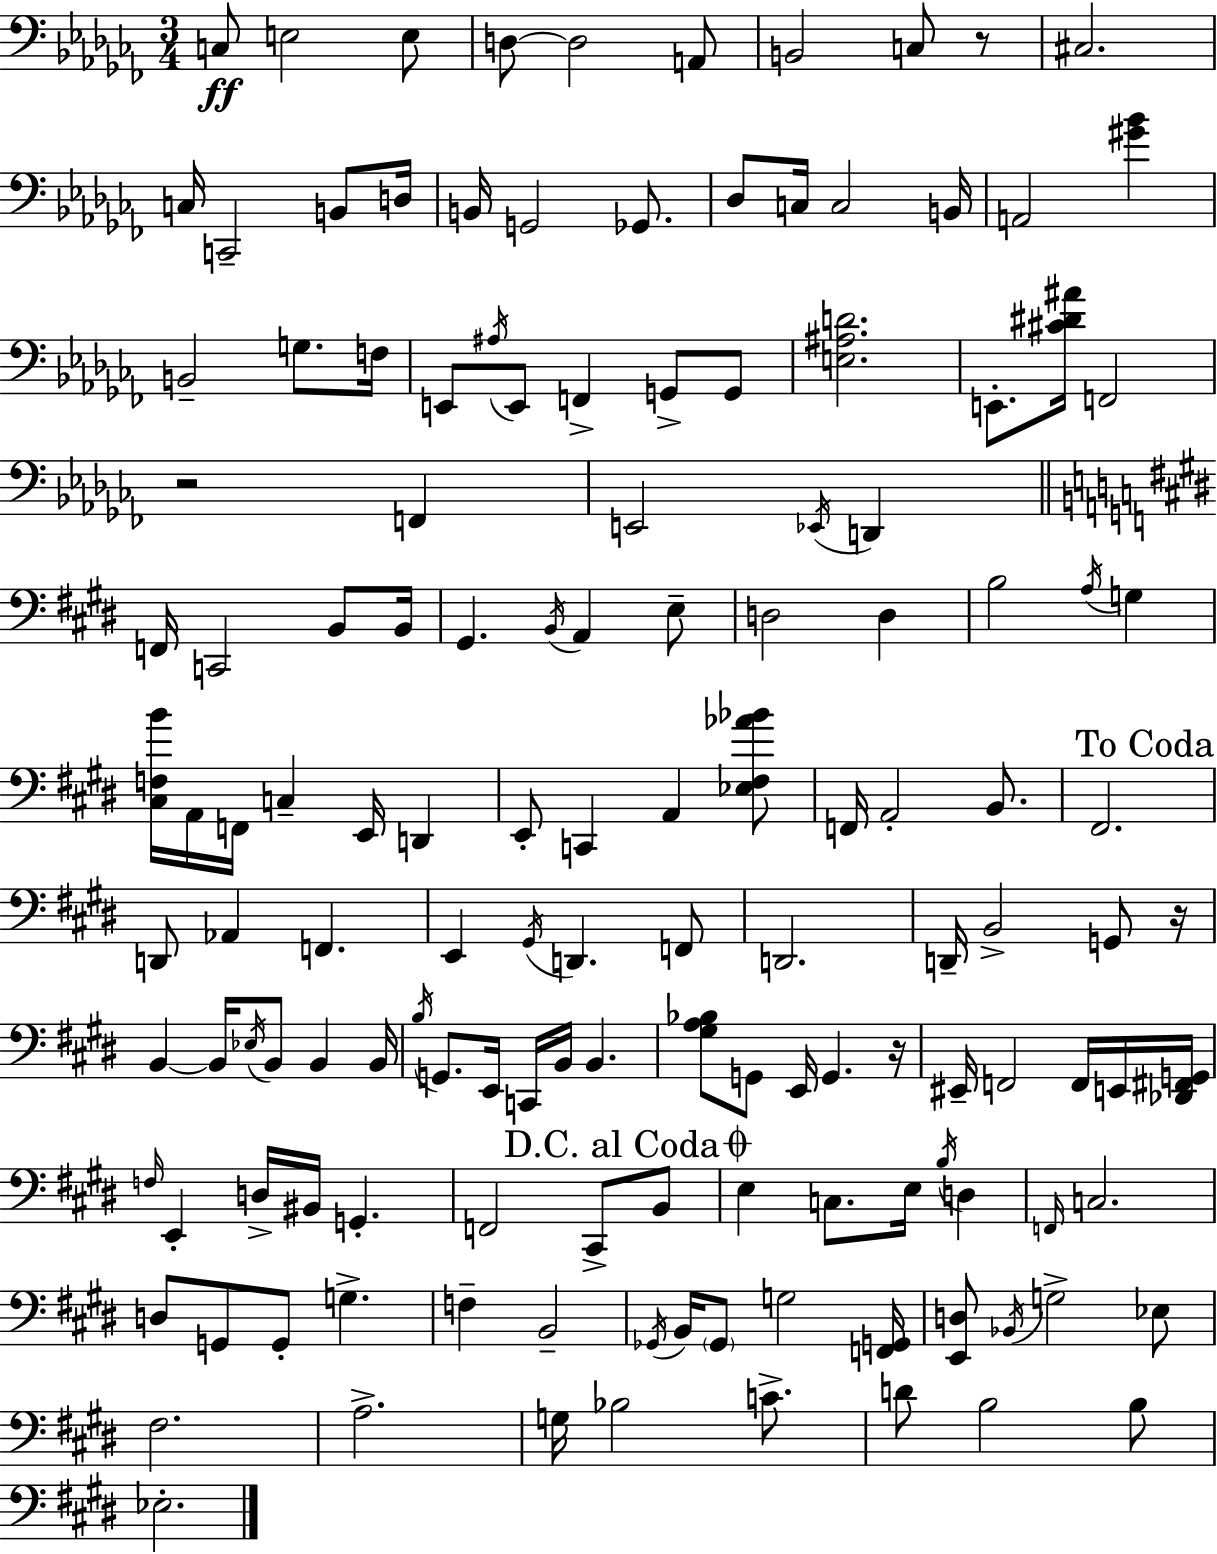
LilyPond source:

{
  \clef bass
  \numericTimeSignature
  \time 3/4
  \key aes \minor
  c8\ff e2 e8 | d8~ d2 a,8 | b,2 c8 r8 | cis2. | \break c16 c,2-- b,8 d16 | b,16 g,2 ges,8. | des8 c16 c2 b,16 | a,2 <gis' bes'>4 | \break b,2-- g8. f16 | e,8 \acciaccatura { ais16 } e,8 f,4-> g,8-> g,8 | <e ais d'>2. | e,8.-. <cis' dis' ais'>16 f,2 | \break r2 f,4 | e,2 \acciaccatura { ees,16 } d,4 | \bar "||" \break \key e \major f,16 c,2 b,8 b,16 | gis,4. \acciaccatura { b,16 } a,4 e8-- | d2 d4 | b2 \acciaccatura { a16 } g4 | \break <cis f b'>16 a,16 f,16 c4-- e,16 d,4 | e,8-. c,4 a,4 <ees fis aes' bes'>8 | f,16 a,2-. b,8. | fis,2. | \break \once \override Score.RehearsalMark.break-visibility = #begin-of-line-invisible \once \override Score.RehearsalMark.self-alignment-X = #RIGHT \mark "To Coda" d,8 aes,4 f,4. | e,4 \acciaccatura { gis,16 } d,4. f,8 | d,2. | d,16-- b,2-> g,8 r16 | \break b,4~ b,16 \acciaccatura { ees16 } b,8 b,4 b,16 | \acciaccatura { b16 } g,8. e,16 c,16 b,16 b,4. | <gis a bes>8 g,8 e,16 g,4. r16 | eis,16-- f,2 f,16 e,16 <des, fis, g,>16 | \break \grace { f16 } e,4-. d16-> bis,16 g,4.-. | f,2 cis,8-> b,8 | \once \override Score.RehearsalMark.break-visibility = #begin-of-line-invisible \once \override Score.RehearsalMark.self-alignment-X = #RIGHT \mark "D.C. al Coda" <>^\markup { \musicglyph "scripts.coda" } e4 c8. e16 \acciaccatura { b16 } d4 | \grace { f,16 } c2. | \break d8 g,8 g,8-. g4.-> | f4-- b,2-- | \acciaccatura { ges,16 } b,16 \parenthesize ges,8 g2 <f, g,>16 | <e, d>8 \acciaccatura { bes,16 } g2-> ees8 | \break fis2. | a2.-> | g16 bes2 c'8.-> | d'8 b2 b8 | \break ees2.-. | \bar "|."
}